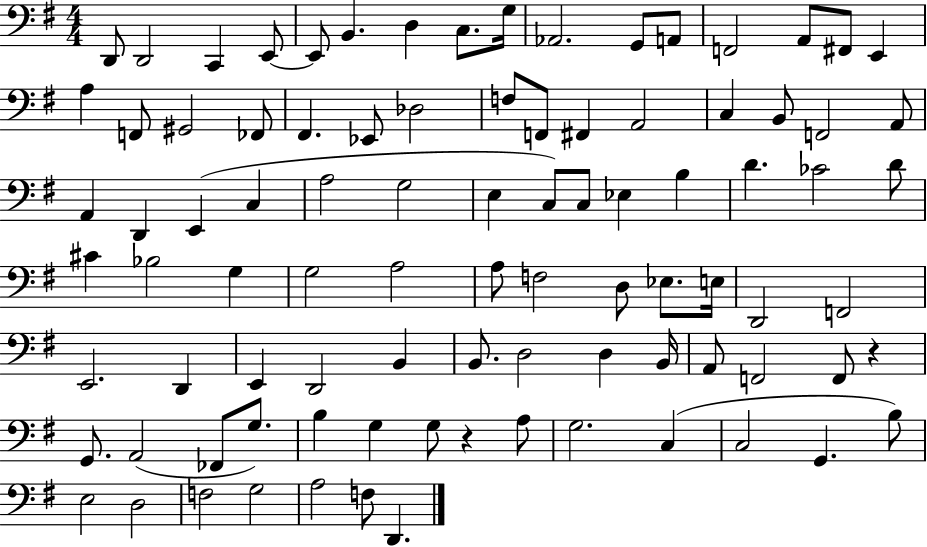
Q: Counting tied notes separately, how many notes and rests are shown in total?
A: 91